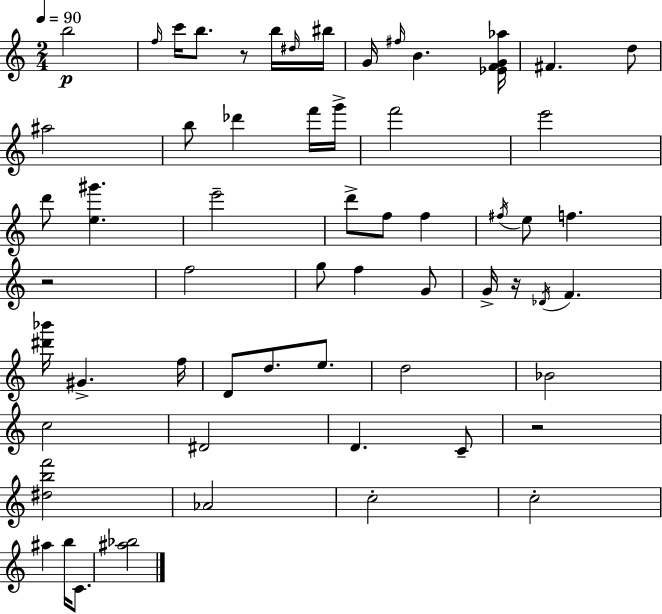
X:1
T:
M:2/4
L:1/8
Q:1/4=90
K:Am
!p!b4 | {f/2} c'/2 b3/2 z b/2 {^d/2} ^b/2 | G/2 {^f/2} B3 [_E=FG_a]/2 | ^F3 d |
^a4 | b _d'2 f'/2 !accent!g'/2 | f'4 | e'4 |
d' [e^g']3 | !tenuto!e'4 | !accent!d' f f2 | {/^f/2} e =f3 |
z4 | f4 | g f2 G | !accent!G/2 z/2 {/_D/2} F3 |
[^d'_b']/2 !accent!^G3 f/2 | D d3/2 e3/2 | d4 | _B4 |
c4 | ^D4 | D3 !tenuto!C | z4 |
[^dbf']4 | _A4 | .c4 | .c4 |
^a2 b/2 C3/2 | [^a_b]4 |]